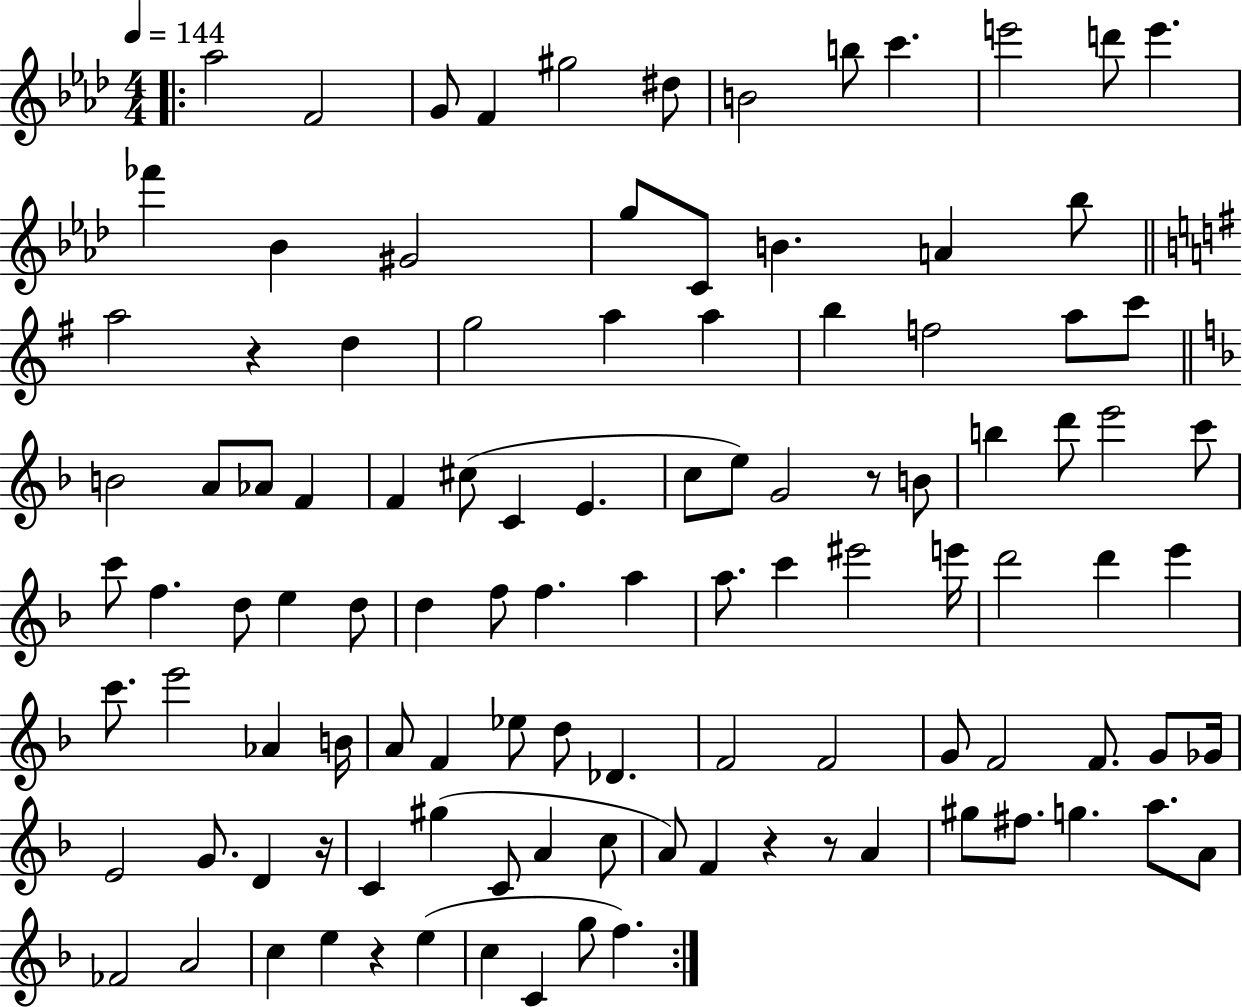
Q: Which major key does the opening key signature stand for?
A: Ab major